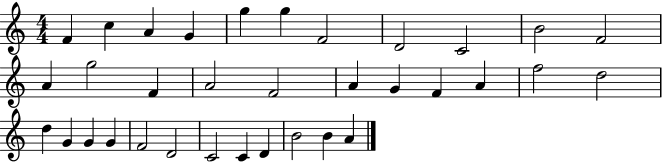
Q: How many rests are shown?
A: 0